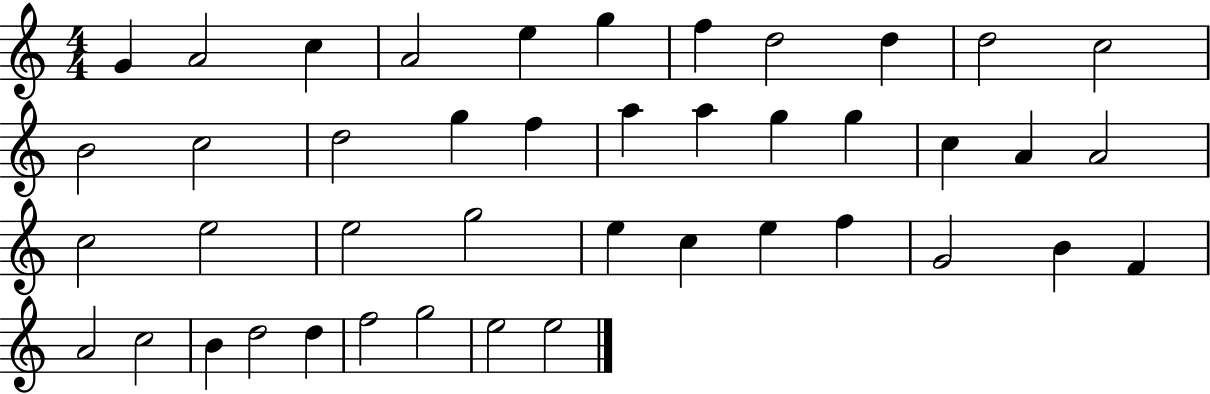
G4/q A4/h C5/q A4/h E5/q G5/q F5/q D5/h D5/q D5/h C5/h B4/h C5/h D5/h G5/q F5/q A5/q A5/q G5/q G5/q C5/q A4/q A4/h C5/h E5/h E5/h G5/h E5/q C5/q E5/q F5/q G4/h B4/q F4/q A4/h C5/h B4/q D5/h D5/q F5/h G5/h E5/h E5/h